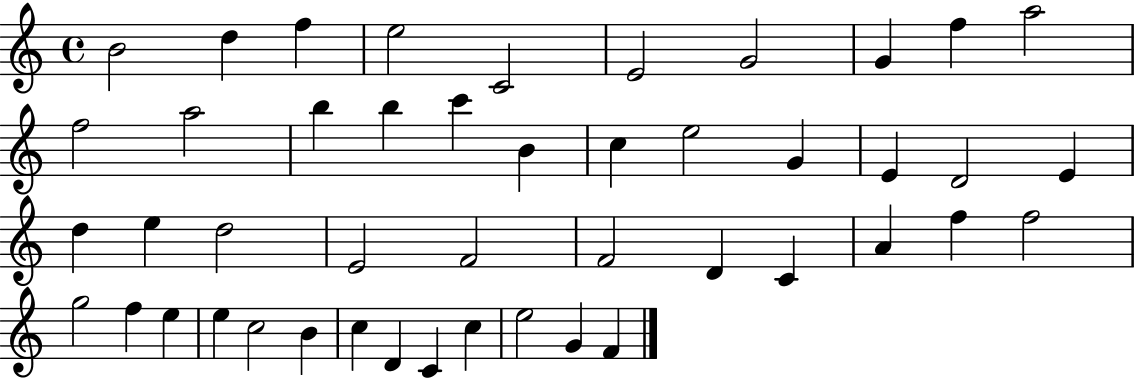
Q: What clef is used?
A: treble